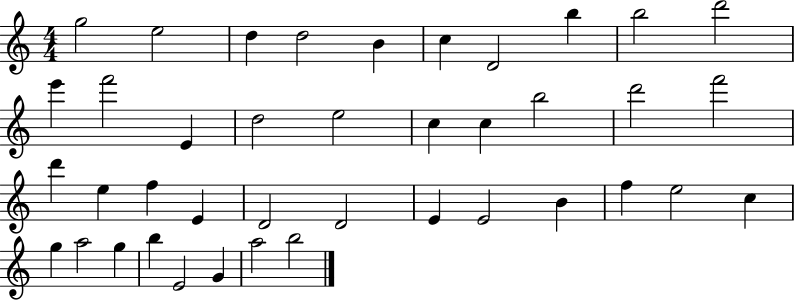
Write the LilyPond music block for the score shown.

{
  \clef treble
  \numericTimeSignature
  \time 4/4
  \key c \major
  g''2 e''2 | d''4 d''2 b'4 | c''4 d'2 b''4 | b''2 d'''2 | \break e'''4 f'''2 e'4 | d''2 e''2 | c''4 c''4 b''2 | d'''2 f'''2 | \break d'''4 e''4 f''4 e'4 | d'2 d'2 | e'4 e'2 b'4 | f''4 e''2 c''4 | \break g''4 a''2 g''4 | b''4 e'2 g'4 | a''2 b''2 | \bar "|."
}